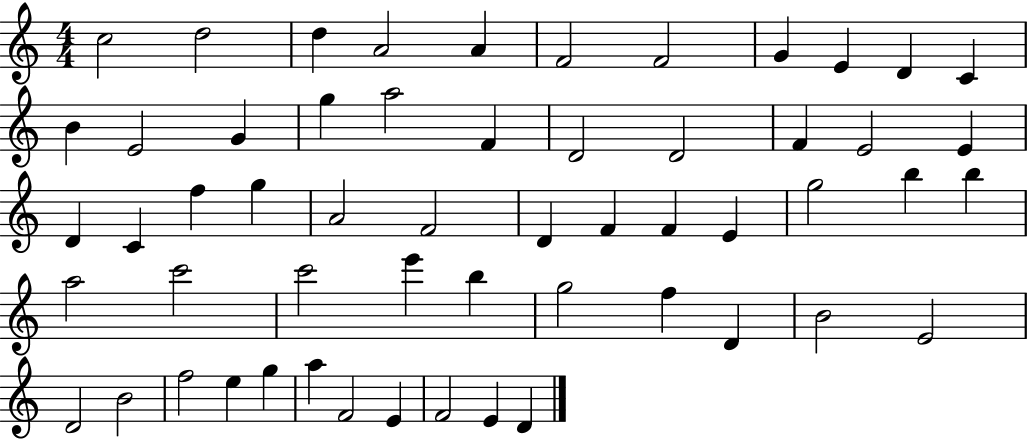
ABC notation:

X:1
T:
M:4/4
L:1/8
K:C
c4 d4 | d2 A4 A2 | F4 F4 | G2 E2 D2 C2 |
B2 E4 G2 | g2 a4 F2 | D4 D4 | F2 E4 E2 |
D2 C2 f2 g2 | A4 F4 | D2 F2 F2 E2 | g4 b2 b2 |
a4 c'4 | c'4 e'2 b2 | g4 f2 D2 | B4 E4 |
D4 B4 | f4 e2 g2 | a2 F4 E2 | F4 E2 D2 |]